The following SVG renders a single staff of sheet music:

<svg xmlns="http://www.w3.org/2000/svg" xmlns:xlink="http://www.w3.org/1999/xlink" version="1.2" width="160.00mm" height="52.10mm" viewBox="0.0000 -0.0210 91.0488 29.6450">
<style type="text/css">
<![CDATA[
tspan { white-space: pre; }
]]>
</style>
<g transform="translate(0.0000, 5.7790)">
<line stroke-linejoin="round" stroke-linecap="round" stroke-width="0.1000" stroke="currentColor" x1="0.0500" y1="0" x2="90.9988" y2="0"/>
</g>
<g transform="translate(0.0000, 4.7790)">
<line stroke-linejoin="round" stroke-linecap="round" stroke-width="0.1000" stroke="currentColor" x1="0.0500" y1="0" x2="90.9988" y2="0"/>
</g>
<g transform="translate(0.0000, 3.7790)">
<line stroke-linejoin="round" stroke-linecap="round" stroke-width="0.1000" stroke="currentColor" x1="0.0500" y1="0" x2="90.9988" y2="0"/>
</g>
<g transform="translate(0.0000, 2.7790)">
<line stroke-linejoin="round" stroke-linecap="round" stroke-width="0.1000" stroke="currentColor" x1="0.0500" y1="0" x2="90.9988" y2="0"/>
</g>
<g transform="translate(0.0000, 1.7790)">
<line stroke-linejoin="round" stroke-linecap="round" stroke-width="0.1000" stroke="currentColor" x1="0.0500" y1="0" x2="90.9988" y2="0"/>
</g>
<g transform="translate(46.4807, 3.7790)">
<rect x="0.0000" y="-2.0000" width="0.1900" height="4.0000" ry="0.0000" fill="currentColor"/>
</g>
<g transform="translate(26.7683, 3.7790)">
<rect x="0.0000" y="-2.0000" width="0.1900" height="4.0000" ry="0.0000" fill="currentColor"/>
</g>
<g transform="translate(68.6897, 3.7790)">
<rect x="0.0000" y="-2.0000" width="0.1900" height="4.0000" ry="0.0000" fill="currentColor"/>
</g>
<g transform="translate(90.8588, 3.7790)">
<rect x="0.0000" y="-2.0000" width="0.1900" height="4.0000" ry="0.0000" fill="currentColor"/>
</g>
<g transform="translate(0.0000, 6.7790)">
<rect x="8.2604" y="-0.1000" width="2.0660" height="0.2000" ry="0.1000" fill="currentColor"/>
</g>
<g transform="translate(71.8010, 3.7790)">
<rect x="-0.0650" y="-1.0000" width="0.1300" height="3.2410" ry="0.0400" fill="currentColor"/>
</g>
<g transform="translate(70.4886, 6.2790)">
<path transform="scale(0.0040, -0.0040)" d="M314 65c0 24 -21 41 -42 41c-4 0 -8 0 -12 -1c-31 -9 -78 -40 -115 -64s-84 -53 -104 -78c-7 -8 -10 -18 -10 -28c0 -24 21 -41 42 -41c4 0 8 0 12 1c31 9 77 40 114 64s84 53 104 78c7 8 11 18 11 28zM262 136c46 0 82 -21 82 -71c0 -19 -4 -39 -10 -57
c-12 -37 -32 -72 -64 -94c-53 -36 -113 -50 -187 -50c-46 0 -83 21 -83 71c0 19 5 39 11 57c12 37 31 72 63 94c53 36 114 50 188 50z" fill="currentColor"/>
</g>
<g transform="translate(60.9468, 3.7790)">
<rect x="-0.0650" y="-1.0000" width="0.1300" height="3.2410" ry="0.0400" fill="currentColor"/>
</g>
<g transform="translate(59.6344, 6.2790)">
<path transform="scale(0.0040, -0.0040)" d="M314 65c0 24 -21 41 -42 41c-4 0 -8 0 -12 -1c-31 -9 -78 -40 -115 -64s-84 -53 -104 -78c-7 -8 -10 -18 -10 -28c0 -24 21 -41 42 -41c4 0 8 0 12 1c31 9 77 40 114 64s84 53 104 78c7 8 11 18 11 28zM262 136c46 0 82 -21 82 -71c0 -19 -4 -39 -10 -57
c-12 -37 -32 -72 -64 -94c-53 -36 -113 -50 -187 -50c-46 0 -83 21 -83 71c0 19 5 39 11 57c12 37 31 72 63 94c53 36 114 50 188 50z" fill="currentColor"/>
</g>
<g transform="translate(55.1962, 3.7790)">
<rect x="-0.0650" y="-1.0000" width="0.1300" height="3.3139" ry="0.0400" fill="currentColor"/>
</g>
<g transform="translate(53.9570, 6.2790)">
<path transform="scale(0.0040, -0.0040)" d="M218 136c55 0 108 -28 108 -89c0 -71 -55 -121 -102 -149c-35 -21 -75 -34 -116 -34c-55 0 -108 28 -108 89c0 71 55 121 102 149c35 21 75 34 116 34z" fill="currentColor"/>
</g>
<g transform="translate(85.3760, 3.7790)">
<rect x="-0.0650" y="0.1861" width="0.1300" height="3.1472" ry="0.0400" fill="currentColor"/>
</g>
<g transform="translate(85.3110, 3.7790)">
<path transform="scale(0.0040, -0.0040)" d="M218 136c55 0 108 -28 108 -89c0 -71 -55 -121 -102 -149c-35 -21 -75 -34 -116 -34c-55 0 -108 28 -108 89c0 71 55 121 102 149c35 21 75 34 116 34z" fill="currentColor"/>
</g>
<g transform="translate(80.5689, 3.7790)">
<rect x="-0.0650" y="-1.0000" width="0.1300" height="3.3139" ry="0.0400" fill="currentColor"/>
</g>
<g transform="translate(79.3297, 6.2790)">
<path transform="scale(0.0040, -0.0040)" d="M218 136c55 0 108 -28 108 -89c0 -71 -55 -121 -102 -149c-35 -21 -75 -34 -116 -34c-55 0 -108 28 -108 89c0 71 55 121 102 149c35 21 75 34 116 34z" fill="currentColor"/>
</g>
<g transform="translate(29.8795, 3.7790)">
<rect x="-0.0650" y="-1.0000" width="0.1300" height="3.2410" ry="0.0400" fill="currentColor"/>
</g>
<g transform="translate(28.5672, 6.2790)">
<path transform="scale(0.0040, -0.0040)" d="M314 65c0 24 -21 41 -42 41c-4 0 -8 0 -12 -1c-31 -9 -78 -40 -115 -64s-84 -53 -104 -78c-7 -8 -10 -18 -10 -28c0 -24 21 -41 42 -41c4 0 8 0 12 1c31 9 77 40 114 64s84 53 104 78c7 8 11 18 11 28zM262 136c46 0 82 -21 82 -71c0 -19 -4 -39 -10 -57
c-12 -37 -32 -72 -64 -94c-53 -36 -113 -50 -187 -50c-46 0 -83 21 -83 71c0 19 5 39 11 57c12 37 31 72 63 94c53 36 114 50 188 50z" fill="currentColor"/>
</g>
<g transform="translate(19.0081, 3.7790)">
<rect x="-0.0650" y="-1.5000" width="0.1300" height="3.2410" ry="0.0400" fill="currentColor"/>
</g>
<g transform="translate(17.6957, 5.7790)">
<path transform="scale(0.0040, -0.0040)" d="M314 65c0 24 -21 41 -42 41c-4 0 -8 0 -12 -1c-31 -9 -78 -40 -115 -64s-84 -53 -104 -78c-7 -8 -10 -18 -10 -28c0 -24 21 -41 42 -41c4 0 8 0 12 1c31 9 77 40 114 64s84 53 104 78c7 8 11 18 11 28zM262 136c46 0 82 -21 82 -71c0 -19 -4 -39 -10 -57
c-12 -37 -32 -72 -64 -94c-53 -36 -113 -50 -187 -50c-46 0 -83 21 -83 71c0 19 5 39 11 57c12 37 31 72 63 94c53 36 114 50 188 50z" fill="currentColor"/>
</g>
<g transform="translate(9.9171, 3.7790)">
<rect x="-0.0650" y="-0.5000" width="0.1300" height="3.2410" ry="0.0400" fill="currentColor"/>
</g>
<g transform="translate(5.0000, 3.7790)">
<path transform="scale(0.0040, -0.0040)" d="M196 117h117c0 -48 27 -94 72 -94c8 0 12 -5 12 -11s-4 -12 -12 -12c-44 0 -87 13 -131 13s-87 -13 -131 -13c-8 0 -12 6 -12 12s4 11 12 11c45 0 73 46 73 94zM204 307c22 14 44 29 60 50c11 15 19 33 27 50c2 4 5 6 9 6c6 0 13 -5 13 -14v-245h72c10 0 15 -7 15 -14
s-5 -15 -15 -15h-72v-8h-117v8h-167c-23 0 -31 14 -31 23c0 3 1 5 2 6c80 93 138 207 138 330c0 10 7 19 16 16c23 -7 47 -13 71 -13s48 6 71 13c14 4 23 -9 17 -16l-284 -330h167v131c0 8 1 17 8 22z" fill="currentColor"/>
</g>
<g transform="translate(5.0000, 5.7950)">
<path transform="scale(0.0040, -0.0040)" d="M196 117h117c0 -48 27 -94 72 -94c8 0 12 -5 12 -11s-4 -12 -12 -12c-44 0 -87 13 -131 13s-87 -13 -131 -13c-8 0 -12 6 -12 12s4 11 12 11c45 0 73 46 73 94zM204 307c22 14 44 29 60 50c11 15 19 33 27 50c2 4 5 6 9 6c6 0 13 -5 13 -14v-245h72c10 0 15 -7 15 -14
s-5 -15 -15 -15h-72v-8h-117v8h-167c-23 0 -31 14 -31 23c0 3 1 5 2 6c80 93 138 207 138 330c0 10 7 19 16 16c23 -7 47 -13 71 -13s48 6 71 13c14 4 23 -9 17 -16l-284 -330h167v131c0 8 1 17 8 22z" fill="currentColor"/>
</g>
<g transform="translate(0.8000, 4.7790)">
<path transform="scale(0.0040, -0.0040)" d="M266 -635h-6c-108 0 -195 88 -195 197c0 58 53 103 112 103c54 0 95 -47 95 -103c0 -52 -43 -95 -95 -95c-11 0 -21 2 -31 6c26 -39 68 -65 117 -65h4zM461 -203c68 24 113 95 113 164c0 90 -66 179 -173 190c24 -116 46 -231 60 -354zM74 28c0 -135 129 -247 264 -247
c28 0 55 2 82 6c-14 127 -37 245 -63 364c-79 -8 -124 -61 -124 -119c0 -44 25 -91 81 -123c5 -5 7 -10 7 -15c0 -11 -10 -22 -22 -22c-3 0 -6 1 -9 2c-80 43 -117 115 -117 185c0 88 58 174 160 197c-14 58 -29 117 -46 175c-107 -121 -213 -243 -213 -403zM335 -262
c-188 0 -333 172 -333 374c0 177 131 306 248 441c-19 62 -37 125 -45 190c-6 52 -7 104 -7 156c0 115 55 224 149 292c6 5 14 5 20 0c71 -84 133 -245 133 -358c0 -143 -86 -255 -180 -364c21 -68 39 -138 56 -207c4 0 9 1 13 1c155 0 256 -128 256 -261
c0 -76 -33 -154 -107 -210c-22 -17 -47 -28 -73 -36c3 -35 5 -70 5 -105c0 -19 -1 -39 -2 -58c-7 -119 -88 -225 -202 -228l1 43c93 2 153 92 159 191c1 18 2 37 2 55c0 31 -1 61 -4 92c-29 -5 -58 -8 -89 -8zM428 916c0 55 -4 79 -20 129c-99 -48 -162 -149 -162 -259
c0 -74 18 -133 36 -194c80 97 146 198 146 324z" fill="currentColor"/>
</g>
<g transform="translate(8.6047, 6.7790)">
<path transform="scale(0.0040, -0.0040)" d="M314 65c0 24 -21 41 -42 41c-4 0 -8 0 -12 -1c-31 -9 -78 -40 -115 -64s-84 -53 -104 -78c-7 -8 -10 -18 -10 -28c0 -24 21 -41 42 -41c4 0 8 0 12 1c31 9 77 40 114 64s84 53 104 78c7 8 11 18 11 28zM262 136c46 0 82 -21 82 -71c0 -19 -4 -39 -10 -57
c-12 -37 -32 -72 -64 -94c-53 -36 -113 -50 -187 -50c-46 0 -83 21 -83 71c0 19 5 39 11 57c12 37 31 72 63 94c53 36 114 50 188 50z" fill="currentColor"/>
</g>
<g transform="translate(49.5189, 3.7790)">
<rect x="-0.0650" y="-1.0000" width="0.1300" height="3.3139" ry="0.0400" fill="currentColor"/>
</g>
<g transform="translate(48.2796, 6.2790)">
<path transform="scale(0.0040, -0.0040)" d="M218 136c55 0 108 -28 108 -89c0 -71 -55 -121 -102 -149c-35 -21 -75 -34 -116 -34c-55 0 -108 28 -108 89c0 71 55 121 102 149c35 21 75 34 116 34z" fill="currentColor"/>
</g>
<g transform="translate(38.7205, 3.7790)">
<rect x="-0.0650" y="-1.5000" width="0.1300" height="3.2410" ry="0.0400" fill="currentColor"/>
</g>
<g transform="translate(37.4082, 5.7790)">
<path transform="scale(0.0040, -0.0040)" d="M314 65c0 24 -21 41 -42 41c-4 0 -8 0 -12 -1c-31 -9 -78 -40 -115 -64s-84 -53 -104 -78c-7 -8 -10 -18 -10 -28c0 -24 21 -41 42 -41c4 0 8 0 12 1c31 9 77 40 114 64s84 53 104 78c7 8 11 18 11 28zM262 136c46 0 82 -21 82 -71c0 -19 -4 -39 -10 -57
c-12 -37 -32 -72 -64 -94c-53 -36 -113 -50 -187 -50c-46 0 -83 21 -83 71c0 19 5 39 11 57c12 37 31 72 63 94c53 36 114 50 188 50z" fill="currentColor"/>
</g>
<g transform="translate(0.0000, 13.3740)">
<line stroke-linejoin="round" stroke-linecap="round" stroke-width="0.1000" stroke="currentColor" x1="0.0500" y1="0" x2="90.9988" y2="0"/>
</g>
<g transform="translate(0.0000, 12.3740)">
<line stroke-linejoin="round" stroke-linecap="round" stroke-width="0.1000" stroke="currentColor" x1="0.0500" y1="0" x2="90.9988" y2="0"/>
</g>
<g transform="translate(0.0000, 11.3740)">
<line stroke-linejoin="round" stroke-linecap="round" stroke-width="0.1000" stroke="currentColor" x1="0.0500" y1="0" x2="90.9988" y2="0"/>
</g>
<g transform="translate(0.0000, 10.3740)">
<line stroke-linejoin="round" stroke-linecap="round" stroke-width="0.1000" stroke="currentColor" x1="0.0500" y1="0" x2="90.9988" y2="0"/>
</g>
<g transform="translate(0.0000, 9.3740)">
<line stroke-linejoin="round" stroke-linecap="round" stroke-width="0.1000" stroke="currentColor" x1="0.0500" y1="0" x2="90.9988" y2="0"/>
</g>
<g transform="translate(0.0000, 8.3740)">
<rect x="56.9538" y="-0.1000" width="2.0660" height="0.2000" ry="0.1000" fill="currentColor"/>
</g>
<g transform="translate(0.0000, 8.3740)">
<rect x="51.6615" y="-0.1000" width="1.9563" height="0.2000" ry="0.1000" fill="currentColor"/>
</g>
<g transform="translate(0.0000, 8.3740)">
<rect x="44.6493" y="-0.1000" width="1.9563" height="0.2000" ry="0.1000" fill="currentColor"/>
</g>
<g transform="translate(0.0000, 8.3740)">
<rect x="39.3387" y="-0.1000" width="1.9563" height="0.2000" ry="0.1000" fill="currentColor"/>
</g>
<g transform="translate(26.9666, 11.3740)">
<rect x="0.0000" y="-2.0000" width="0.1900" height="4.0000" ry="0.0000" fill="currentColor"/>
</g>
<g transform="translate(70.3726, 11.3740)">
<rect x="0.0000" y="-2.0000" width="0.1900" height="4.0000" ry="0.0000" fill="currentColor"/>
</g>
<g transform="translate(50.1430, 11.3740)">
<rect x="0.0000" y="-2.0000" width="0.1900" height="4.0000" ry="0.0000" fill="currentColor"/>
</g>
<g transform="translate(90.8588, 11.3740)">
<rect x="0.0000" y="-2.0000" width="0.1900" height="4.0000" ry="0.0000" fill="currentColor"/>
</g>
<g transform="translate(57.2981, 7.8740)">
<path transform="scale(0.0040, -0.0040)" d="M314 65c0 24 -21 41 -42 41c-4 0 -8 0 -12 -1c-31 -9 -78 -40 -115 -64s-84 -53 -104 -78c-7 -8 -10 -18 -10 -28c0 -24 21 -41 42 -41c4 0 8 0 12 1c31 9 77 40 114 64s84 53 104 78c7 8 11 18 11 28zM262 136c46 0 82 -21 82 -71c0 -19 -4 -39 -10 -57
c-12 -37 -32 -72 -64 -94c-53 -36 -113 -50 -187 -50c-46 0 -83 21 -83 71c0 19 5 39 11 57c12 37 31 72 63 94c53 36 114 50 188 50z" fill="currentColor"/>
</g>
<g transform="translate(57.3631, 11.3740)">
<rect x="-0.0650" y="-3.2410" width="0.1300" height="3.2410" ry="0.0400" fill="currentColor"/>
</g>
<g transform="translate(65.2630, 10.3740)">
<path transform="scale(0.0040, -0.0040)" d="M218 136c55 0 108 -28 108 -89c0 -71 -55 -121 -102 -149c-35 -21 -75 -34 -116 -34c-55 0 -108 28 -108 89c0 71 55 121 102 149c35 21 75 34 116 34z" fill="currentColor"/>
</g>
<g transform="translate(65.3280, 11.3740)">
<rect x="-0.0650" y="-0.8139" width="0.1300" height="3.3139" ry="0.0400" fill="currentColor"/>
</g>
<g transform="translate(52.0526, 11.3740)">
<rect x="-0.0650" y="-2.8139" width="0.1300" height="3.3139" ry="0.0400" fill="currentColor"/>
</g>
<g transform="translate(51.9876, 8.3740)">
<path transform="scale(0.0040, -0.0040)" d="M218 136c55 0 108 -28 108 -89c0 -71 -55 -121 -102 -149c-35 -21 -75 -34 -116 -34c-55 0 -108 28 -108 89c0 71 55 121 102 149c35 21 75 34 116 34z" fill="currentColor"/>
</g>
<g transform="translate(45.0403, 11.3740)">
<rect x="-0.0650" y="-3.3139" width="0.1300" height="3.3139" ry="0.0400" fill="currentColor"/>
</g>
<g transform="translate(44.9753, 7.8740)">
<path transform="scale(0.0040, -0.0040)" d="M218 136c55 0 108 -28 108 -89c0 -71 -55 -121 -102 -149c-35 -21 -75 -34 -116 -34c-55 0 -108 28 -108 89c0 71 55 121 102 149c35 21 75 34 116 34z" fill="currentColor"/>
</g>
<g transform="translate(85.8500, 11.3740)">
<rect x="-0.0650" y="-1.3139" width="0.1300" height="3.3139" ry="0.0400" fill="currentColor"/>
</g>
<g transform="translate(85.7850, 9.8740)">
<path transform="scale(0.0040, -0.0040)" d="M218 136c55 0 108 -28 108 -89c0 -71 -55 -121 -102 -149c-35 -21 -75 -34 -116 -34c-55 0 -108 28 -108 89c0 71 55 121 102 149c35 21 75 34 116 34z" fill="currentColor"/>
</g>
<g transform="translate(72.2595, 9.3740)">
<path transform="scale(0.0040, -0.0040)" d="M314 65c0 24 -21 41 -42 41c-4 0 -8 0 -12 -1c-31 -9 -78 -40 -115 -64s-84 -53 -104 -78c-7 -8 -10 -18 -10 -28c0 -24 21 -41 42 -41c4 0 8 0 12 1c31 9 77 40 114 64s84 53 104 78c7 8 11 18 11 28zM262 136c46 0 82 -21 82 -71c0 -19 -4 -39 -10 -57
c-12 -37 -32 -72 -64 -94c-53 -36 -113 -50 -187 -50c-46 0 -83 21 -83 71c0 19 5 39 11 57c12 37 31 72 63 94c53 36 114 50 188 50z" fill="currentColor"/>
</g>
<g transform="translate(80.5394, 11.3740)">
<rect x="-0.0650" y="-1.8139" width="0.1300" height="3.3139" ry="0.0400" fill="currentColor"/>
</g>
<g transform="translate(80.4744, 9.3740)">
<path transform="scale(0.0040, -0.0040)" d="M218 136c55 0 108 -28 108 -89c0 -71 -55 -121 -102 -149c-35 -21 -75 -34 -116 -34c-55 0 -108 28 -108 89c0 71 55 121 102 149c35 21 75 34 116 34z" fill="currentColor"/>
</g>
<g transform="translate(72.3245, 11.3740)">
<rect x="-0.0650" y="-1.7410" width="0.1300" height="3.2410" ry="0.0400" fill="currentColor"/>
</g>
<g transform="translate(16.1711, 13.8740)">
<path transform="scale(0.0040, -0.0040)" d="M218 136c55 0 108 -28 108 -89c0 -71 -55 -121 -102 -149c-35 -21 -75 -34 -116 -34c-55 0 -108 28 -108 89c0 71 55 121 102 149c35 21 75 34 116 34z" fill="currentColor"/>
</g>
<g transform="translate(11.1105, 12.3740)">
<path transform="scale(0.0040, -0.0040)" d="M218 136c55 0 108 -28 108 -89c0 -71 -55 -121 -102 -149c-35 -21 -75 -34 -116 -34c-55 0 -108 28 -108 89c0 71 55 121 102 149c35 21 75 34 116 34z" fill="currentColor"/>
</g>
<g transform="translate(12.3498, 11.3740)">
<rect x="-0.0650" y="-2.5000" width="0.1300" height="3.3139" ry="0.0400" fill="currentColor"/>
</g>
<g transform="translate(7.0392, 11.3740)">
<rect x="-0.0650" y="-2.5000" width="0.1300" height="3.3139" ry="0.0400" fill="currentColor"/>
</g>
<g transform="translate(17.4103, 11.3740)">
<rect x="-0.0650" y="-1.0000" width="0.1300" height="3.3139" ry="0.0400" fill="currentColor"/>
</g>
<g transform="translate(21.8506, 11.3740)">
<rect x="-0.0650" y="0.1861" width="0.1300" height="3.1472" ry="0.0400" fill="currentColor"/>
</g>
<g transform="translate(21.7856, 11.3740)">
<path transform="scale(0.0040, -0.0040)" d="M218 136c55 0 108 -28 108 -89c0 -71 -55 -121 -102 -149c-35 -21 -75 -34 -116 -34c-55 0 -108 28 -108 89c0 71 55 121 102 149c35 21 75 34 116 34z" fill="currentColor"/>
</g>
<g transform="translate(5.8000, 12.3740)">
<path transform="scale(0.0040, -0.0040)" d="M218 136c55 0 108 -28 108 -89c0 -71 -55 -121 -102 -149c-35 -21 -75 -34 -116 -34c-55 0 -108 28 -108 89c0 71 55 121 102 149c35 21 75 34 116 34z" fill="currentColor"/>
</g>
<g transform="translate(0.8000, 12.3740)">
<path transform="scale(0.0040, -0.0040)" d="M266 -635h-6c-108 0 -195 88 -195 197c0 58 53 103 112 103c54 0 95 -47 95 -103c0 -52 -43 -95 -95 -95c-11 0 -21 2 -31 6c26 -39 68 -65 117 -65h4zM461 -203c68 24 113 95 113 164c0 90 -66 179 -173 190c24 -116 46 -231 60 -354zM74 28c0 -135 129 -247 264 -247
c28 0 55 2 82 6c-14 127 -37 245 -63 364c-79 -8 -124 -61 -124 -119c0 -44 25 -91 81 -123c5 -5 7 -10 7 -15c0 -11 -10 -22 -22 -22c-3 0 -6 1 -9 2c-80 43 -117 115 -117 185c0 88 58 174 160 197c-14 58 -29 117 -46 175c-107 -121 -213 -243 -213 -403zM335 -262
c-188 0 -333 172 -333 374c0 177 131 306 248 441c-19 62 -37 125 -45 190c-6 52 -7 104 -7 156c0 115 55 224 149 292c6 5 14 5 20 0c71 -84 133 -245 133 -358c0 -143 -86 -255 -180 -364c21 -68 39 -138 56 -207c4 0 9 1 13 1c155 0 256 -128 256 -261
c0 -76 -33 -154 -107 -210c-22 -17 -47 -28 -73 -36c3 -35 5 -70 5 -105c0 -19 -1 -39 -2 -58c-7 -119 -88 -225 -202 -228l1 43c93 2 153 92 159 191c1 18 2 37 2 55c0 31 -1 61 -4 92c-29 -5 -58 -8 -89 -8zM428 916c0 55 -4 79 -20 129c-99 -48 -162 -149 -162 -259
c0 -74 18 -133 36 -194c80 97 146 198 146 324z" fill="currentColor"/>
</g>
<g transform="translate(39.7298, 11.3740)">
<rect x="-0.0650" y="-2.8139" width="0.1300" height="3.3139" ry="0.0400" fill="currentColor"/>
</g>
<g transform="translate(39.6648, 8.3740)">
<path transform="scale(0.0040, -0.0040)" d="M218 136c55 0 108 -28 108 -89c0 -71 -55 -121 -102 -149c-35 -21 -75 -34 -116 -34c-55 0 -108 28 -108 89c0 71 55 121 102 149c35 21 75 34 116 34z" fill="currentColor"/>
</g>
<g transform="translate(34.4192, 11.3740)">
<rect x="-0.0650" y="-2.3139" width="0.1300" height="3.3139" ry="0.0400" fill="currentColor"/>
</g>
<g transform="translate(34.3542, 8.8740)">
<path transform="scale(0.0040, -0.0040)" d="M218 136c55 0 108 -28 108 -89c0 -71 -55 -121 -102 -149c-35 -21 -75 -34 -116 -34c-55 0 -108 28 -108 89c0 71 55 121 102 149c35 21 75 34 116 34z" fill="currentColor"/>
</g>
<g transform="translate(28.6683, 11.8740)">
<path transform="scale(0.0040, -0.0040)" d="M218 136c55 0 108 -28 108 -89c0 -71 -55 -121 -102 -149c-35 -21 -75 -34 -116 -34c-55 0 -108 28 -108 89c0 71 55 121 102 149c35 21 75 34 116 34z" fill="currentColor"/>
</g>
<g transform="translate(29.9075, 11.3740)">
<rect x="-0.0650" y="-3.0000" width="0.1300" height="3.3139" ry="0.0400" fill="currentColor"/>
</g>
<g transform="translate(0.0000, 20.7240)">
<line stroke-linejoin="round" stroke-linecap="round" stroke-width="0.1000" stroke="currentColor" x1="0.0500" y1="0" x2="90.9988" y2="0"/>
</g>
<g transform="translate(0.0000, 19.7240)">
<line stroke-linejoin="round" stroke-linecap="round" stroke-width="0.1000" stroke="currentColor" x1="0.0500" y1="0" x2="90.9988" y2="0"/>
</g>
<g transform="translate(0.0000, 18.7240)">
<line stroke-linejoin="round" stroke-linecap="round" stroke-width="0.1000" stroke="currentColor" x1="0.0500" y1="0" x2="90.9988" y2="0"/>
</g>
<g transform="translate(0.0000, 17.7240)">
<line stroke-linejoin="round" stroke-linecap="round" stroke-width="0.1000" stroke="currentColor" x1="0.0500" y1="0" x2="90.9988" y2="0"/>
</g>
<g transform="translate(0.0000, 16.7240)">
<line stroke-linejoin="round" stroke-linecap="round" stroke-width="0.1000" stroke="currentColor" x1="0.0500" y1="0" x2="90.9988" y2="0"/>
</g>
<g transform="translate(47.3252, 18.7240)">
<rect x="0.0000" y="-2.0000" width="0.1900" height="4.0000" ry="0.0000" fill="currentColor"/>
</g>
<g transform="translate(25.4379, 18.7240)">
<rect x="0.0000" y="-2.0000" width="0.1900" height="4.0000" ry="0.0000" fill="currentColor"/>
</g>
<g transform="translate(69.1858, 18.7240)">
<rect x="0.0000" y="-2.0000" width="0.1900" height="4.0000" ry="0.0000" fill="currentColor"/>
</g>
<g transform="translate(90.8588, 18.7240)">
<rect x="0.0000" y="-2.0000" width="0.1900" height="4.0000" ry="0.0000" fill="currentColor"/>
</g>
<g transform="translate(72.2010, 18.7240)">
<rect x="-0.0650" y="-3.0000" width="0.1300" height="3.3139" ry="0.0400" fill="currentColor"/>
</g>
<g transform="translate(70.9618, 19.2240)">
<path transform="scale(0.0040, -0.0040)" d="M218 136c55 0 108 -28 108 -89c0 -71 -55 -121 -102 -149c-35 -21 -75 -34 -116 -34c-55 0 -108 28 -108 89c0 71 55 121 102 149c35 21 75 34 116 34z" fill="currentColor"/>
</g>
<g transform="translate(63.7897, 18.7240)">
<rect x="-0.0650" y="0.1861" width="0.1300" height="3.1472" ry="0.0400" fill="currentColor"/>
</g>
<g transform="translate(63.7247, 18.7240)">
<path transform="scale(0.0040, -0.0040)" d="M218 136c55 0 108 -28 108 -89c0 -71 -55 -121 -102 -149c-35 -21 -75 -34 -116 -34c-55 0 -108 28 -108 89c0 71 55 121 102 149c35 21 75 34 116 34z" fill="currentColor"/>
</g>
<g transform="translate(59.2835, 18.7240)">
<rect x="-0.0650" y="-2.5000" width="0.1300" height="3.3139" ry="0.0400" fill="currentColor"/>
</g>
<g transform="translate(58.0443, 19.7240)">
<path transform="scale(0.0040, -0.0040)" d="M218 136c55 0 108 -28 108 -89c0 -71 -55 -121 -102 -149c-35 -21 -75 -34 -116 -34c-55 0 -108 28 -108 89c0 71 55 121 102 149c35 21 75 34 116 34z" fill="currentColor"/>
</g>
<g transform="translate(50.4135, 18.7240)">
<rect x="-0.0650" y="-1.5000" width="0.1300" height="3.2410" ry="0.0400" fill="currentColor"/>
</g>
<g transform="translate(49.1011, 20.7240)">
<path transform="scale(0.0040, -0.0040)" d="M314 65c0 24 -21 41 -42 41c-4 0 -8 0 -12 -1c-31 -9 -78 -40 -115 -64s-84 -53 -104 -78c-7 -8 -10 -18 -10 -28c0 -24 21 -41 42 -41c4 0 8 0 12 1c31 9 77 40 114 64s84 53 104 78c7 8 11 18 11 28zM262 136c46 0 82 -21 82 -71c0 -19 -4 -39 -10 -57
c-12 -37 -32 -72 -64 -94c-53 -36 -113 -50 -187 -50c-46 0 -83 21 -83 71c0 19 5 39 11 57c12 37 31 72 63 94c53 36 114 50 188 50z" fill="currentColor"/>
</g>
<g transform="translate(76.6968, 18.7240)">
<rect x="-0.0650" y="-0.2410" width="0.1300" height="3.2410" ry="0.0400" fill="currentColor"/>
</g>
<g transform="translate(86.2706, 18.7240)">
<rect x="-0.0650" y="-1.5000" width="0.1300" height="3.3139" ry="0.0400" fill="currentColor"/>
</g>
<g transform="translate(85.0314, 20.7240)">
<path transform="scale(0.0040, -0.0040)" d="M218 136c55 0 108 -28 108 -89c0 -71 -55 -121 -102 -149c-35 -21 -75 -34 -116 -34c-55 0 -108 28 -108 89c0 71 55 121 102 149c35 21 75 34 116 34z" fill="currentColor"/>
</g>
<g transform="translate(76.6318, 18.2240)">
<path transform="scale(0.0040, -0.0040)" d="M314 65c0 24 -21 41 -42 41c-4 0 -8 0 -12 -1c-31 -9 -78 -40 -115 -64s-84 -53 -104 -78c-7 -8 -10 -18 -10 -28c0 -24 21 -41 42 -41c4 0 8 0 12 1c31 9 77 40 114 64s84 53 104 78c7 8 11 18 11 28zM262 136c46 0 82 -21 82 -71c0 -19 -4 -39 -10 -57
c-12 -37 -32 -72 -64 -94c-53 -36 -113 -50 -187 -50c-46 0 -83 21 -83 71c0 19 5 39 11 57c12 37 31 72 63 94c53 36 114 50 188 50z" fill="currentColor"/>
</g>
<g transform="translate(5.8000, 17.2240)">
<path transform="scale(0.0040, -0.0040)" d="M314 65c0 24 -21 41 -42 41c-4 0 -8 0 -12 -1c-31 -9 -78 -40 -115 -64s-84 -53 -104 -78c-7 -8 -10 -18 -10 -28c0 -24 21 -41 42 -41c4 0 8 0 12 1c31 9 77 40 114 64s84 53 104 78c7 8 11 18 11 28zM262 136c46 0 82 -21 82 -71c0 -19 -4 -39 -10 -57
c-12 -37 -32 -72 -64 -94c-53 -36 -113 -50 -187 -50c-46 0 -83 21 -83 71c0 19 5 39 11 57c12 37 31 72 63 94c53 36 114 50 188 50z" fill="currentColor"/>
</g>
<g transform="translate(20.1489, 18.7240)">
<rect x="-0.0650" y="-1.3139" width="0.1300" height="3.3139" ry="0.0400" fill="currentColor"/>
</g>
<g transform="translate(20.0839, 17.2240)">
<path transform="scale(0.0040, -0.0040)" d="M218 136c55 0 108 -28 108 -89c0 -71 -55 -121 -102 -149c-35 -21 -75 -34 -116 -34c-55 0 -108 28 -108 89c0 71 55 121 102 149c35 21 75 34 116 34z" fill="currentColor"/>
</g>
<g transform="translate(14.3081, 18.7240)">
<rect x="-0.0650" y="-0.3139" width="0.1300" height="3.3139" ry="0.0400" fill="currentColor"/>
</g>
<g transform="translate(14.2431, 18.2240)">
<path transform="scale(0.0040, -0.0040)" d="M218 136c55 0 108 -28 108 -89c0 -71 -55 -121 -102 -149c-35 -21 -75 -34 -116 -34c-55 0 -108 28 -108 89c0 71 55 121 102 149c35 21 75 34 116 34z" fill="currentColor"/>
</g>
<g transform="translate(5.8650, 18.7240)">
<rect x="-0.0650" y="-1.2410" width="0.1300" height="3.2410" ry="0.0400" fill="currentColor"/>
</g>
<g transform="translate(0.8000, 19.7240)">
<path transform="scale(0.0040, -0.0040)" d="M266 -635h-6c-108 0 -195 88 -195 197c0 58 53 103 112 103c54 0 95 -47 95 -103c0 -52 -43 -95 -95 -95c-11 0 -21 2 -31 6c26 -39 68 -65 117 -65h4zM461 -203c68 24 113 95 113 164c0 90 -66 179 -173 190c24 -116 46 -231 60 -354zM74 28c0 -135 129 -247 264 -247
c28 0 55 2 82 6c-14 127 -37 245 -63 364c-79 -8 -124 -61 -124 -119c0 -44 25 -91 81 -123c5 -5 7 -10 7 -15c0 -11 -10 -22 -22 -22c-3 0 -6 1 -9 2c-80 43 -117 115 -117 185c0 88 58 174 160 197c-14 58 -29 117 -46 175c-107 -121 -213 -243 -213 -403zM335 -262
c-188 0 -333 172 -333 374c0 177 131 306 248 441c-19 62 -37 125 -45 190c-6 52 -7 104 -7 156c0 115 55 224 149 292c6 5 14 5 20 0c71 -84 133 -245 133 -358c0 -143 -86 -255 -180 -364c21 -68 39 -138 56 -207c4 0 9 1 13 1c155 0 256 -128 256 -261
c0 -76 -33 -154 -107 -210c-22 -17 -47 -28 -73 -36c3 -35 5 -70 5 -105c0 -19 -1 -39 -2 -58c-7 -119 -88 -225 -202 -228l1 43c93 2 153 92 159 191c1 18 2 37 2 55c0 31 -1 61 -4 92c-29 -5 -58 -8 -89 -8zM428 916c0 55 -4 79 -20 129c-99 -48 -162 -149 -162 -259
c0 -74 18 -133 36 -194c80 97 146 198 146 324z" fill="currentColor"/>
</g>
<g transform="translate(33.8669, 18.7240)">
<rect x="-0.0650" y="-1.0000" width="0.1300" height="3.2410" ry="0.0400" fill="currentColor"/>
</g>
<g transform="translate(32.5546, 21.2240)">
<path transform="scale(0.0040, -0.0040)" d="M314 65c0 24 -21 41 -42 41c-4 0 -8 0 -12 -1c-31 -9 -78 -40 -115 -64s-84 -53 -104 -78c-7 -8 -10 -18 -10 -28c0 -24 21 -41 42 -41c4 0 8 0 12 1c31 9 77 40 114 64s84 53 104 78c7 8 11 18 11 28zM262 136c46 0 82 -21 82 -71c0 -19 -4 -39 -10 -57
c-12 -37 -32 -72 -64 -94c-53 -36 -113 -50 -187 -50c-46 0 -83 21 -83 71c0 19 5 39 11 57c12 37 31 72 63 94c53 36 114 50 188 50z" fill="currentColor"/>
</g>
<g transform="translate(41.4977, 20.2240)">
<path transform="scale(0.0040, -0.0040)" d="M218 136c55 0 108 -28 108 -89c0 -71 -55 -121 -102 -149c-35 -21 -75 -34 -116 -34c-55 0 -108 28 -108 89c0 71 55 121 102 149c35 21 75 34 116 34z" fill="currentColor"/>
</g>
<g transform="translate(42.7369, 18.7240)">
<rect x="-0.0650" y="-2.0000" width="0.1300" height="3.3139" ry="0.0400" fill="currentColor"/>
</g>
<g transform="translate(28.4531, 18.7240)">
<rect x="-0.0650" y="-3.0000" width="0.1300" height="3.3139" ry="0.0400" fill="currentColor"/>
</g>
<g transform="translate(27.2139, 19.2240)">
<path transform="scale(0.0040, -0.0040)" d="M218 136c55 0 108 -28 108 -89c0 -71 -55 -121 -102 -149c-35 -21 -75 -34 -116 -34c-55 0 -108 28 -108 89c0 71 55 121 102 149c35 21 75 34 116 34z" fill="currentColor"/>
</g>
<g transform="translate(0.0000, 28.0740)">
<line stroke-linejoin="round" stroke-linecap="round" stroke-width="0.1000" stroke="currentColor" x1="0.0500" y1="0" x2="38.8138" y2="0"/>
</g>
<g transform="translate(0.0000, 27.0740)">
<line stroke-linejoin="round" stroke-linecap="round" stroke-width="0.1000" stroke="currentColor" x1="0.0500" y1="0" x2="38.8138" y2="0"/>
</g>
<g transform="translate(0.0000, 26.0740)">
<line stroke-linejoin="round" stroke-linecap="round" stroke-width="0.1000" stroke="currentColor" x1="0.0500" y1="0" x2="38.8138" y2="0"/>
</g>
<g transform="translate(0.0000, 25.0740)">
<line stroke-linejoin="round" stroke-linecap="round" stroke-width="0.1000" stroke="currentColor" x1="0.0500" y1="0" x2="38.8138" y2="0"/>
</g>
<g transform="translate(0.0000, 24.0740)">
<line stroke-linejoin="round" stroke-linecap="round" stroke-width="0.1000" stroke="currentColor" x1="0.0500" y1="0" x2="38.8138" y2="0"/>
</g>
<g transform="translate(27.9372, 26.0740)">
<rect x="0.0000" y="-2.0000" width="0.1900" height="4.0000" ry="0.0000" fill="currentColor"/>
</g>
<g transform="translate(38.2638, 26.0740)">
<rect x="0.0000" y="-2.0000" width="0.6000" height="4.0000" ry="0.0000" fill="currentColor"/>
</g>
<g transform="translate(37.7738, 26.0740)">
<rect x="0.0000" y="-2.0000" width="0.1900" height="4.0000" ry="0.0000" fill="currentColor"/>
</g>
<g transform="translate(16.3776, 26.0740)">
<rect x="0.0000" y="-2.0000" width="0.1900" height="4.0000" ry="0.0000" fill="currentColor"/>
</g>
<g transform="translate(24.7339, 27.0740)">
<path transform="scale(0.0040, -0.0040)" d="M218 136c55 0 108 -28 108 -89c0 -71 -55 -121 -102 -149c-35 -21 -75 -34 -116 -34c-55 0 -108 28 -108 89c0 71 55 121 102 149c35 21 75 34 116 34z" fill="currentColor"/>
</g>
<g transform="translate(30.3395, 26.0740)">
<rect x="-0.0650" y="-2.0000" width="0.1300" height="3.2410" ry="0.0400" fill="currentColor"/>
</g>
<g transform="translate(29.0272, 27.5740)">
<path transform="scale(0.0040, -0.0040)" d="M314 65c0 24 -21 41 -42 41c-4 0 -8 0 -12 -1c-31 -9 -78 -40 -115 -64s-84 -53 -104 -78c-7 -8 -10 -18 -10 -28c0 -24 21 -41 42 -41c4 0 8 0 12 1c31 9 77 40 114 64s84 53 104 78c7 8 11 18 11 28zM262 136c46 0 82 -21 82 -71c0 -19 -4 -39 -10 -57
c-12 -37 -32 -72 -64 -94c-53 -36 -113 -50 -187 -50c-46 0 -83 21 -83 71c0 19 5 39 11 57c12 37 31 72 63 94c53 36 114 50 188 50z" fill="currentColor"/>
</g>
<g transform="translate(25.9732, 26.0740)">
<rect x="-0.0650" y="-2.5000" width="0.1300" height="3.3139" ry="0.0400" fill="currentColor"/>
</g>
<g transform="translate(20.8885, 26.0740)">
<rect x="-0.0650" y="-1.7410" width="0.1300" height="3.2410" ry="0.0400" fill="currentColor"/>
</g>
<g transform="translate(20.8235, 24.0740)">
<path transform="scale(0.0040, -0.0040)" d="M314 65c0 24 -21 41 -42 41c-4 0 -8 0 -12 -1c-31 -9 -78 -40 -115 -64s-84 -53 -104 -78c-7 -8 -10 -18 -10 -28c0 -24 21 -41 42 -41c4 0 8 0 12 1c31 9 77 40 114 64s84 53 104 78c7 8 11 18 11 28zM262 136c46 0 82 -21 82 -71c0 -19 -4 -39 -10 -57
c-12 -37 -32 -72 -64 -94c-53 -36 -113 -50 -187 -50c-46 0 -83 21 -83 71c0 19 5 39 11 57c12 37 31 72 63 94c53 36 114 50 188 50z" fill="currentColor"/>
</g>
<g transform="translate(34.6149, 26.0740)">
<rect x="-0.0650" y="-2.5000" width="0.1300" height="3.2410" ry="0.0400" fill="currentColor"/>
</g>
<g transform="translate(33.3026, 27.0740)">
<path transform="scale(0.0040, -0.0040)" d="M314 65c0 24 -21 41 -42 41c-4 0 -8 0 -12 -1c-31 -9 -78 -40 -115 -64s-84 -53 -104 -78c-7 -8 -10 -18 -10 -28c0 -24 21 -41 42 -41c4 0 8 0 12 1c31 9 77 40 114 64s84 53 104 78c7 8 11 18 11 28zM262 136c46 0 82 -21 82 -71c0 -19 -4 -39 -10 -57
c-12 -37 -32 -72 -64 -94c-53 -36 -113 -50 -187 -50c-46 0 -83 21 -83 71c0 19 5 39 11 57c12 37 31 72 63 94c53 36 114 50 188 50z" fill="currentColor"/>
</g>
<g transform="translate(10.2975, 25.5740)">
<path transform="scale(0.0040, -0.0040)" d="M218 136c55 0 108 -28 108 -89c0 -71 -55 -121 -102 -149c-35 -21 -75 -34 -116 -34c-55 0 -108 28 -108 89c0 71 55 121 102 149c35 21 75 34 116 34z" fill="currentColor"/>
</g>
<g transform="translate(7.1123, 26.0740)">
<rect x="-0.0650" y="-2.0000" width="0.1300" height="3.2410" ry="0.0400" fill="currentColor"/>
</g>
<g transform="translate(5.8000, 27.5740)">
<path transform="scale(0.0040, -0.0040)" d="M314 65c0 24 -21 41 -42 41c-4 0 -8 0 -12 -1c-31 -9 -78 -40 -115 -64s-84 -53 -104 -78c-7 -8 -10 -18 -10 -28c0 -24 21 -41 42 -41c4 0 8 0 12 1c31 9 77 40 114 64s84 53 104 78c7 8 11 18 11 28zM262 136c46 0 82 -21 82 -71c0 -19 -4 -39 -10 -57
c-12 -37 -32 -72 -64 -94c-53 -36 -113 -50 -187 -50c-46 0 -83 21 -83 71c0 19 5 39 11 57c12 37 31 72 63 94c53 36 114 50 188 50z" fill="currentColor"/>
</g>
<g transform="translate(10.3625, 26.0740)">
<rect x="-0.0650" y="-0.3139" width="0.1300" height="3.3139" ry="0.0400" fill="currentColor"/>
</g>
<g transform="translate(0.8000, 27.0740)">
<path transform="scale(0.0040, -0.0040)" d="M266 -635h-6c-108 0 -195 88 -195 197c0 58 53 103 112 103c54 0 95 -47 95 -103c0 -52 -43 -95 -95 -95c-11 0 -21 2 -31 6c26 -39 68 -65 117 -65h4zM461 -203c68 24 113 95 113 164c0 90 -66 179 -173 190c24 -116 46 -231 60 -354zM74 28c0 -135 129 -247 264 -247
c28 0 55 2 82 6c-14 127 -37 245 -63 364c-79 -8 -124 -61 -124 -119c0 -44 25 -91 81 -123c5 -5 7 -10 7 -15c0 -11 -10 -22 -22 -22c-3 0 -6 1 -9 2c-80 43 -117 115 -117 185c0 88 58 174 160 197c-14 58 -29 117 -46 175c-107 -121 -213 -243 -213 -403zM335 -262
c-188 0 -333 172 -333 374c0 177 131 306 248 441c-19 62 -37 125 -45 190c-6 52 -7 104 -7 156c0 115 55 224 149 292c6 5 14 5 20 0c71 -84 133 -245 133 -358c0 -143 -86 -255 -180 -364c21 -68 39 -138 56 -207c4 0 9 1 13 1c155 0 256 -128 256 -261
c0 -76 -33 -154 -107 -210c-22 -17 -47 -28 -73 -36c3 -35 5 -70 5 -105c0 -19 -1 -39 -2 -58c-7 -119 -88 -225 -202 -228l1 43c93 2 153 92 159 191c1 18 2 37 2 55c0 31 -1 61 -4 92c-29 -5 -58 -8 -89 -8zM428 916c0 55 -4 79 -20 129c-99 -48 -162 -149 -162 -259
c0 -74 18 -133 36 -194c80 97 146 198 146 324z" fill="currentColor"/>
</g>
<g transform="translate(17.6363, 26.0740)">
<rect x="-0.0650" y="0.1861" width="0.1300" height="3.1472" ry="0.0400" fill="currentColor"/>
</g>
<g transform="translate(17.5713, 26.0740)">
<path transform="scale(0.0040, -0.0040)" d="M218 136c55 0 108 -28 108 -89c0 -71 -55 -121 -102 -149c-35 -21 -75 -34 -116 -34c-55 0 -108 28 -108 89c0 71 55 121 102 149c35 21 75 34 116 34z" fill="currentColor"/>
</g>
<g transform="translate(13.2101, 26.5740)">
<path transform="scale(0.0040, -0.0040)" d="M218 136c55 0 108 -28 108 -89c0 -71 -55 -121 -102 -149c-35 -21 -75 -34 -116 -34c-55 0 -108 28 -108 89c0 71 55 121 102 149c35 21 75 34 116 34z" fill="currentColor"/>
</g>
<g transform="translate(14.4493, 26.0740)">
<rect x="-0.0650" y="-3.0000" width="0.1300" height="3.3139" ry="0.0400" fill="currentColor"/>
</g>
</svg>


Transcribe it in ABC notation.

X:1
T:
M:4/4
L:1/8
K:C
C4 E4 | D4 E4 | D2 D2 D4 | D4 D2 B2 |
G2 G2 D2 B2 | A2 g2 a2 b2 | a2 b4 d2 | f4 f2 e2 |
e4 c2 e2 | A2 D4 F2 | E4 G2 B2 | A2 c4 E2 |
F4 c2 A2 | B2 f4 G2 | F4 G4 |]